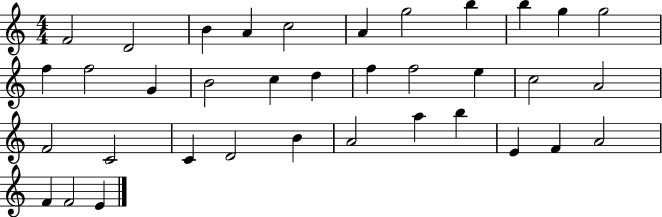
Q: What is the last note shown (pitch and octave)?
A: E4